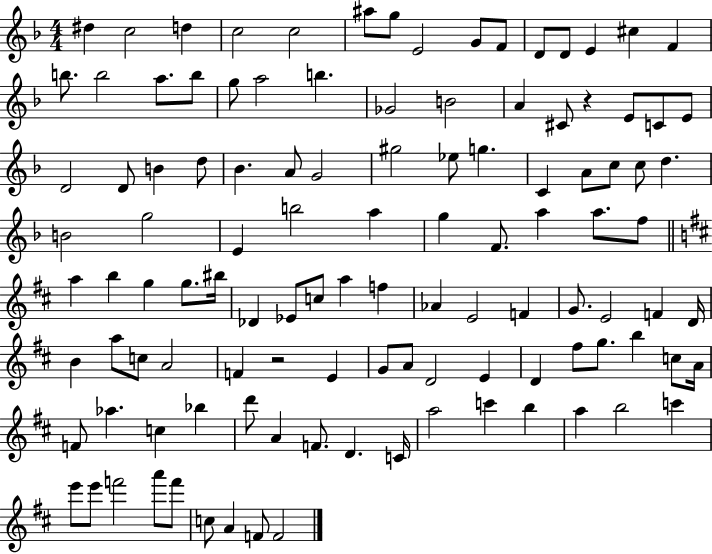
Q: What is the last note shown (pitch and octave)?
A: F4